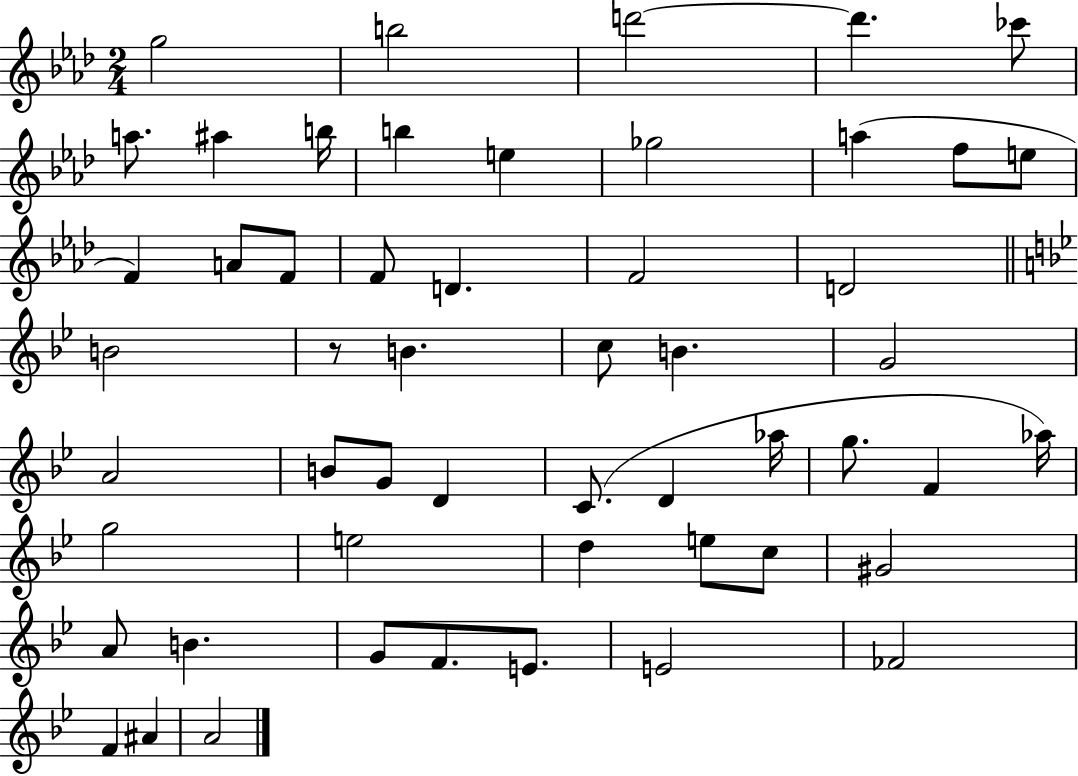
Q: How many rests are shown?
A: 1